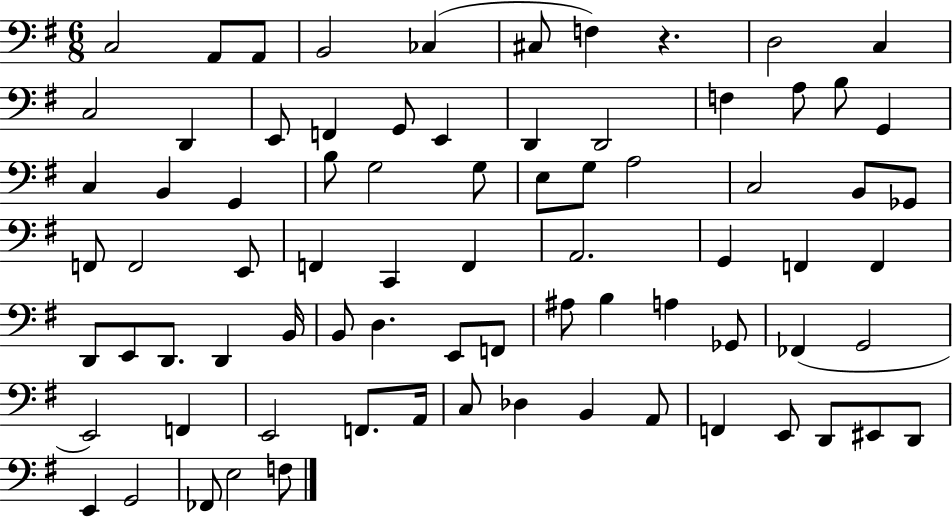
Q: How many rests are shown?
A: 1